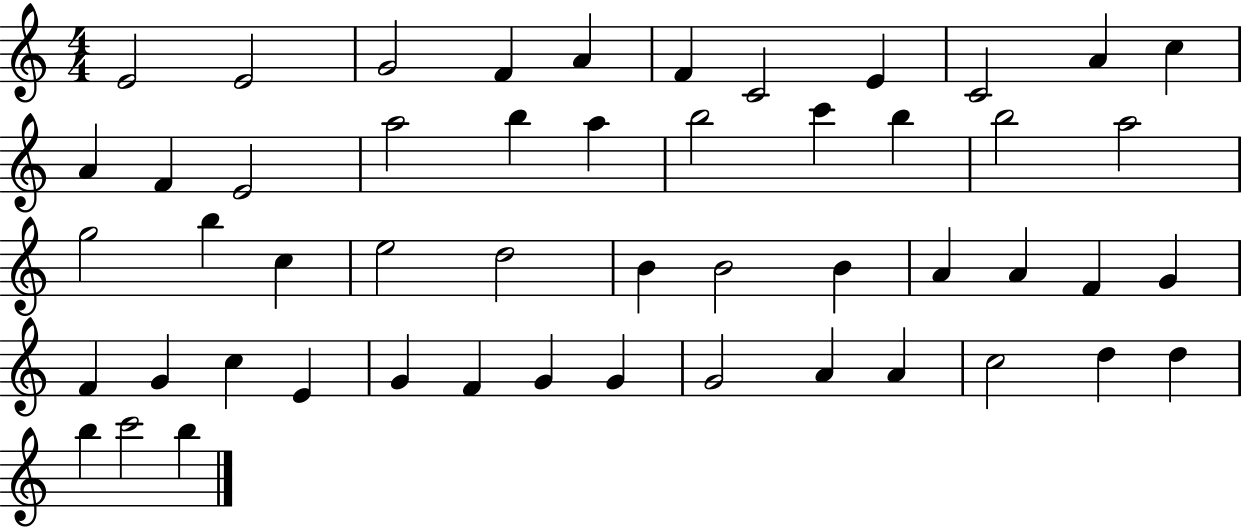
{
  \clef treble
  \numericTimeSignature
  \time 4/4
  \key c \major
  e'2 e'2 | g'2 f'4 a'4 | f'4 c'2 e'4 | c'2 a'4 c''4 | \break a'4 f'4 e'2 | a''2 b''4 a''4 | b''2 c'''4 b''4 | b''2 a''2 | \break g''2 b''4 c''4 | e''2 d''2 | b'4 b'2 b'4 | a'4 a'4 f'4 g'4 | \break f'4 g'4 c''4 e'4 | g'4 f'4 g'4 g'4 | g'2 a'4 a'4 | c''2 d''4 d''4 | \break b''4 c'''2 b''4 | \bar "|."
}